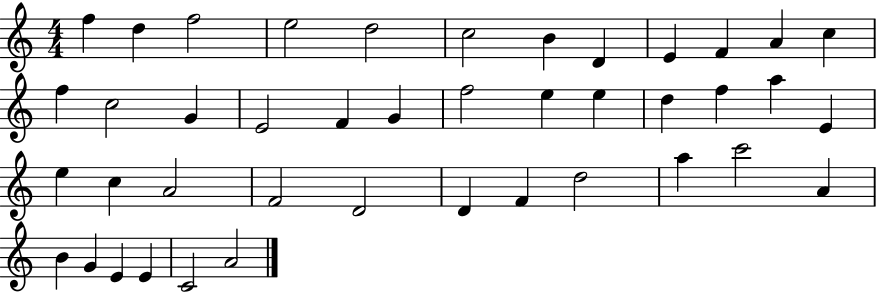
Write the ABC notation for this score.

X:1
T:
M:4/4
L:1/8
K:C
f2 d2 f4 | e4 d4 | c4 B2 D2 | E2 F2 A2 c2 |
f2 c4 G2 | E4 F2 G2 | f4 e2 e2 | d2 f2 a2 E2 |
e2 c2 A4 | F4 D4 | D2 F2 d4 | a2 c'4 A2 |
B2 G2 E2 E2 | C4 A4 |]